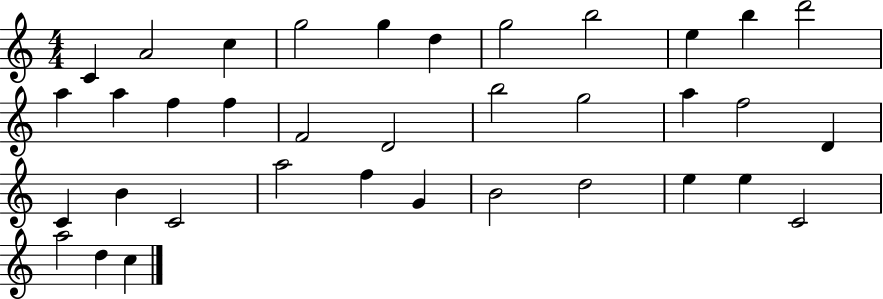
C4/q A4/h C5/q G5/h G5/q D5/q G5/h B5/h E5/q B5/q D6/h A5/q A5/q F5/q F5/q F4/h D4/h B5/h G5/h A5/q F5/h D4/q C4/q B4/q C4/h A5/h F5/q G4/q B4/h D5/h E5/q E5/q C4/h A5/h D5/q C5/q